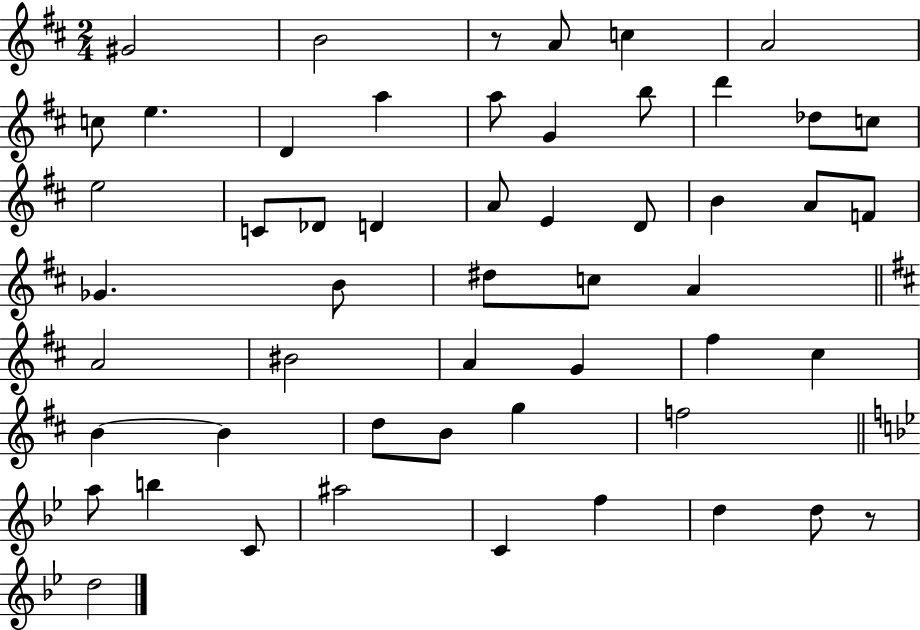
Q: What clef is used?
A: treble